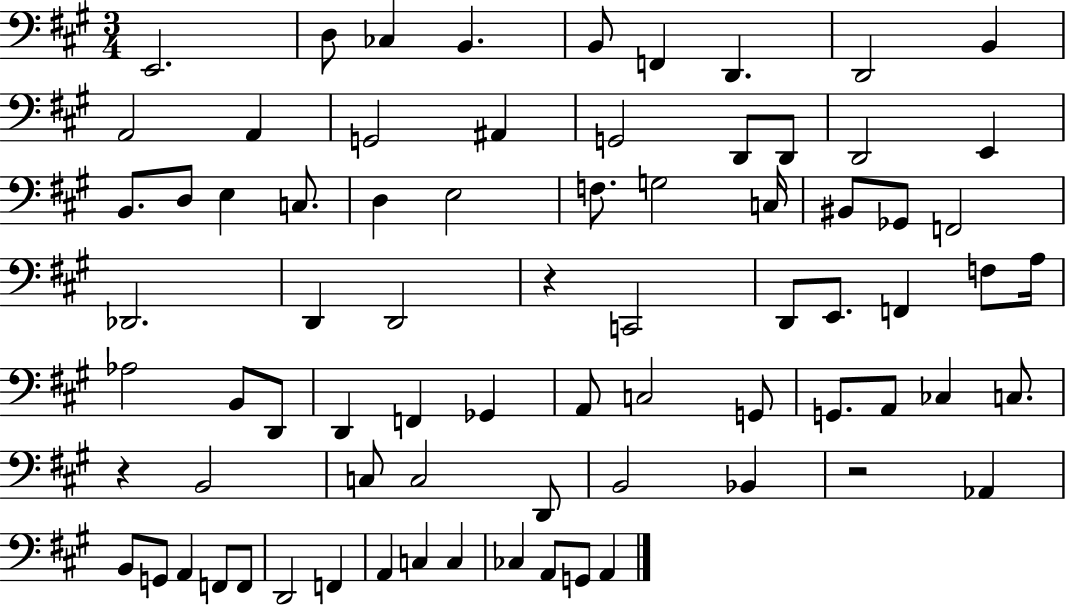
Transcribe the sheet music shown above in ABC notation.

X:1
T:
M:3/4
L:1/8
K:A clef=bass
E,,6 | D, _C,2 B,,3 | B,, =F,,2 D,,3 | D,,4 B,,2 |
A,,4 A,,2 | =G,,4 ^A,,2 | =G,,4 D,, D,, | D,,4 E,,2 |
B,,3/2 D, E,2 =C,3/2 | D,2 E,4 | =F,3/2 =G,4 =C,/2 | ^B,, _G,, =F,,4 |
_D,,6 | D,,2 D,,4 | z2 =C,,4 | D,, E,,3/2 =F,,2 =F, A,/2 |
_A,4 B,, D,, | D,,2 =F,,2 _G,,2 | A,, =C,4 =G,, | =G,,3/2 A,, _C,2 =C,3/2 |
z2 B,,4 | =C, =C,4 D,, | B,,4 _B,,2 | z4 _A,,2 |
B,, =G,, A,,2 =F,, =F,, | D,,4 =F,,2 | A,,2 =C,2 =C,2 | _C,2 A,, =G,, A,,2 |]